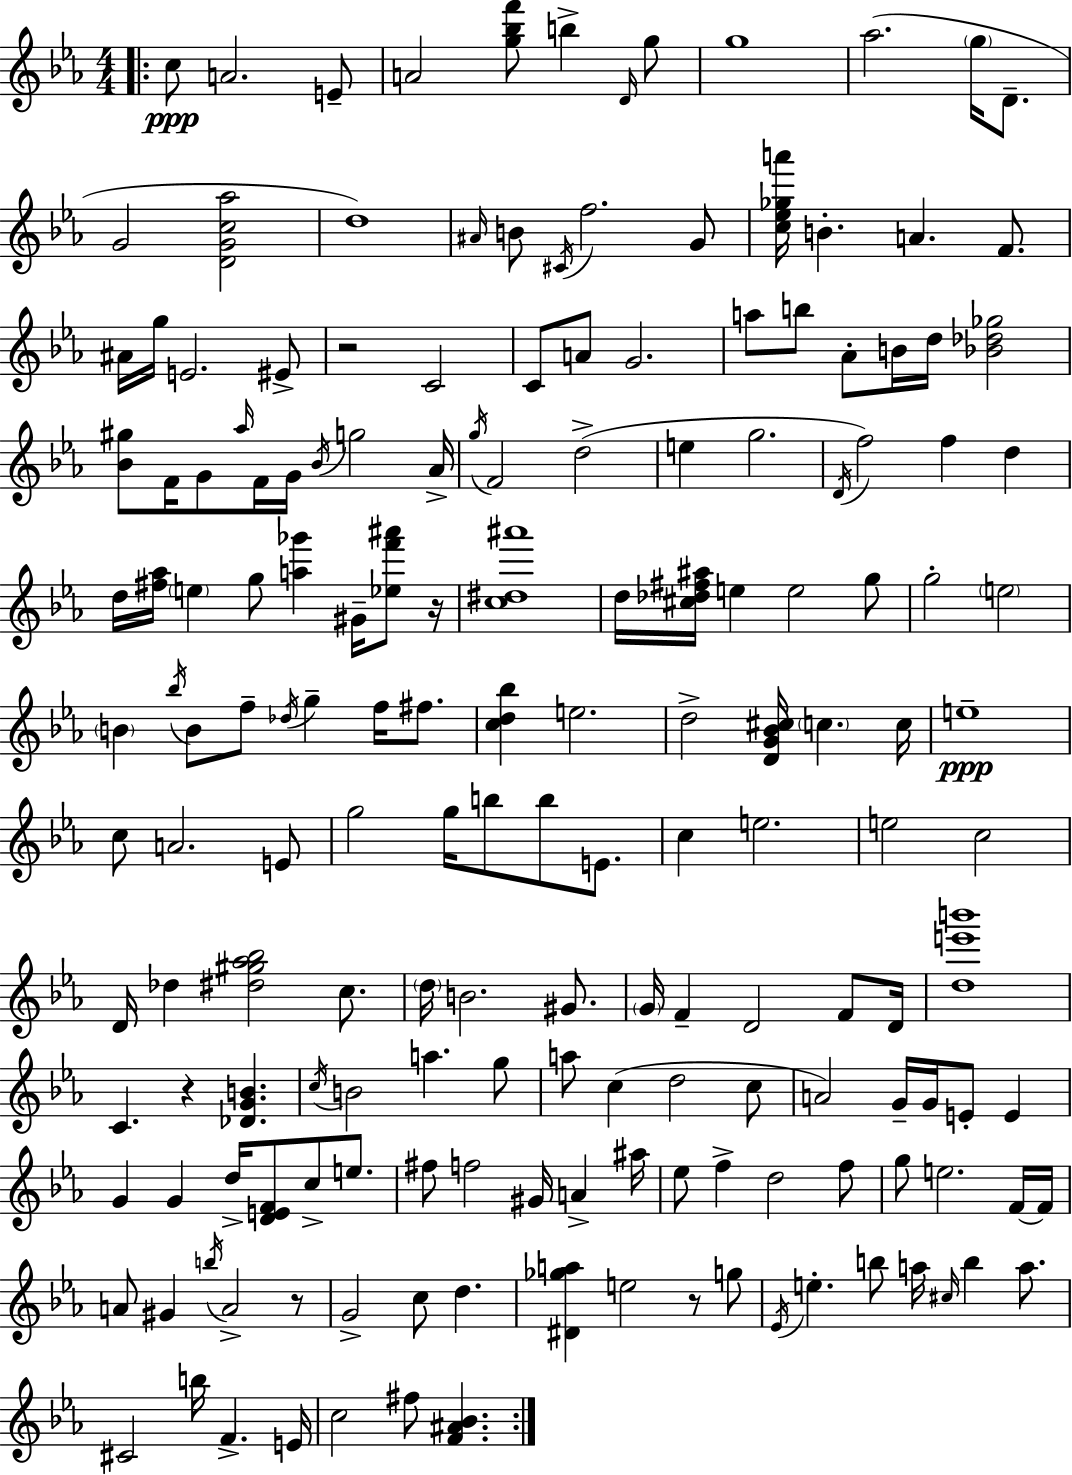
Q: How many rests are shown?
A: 5